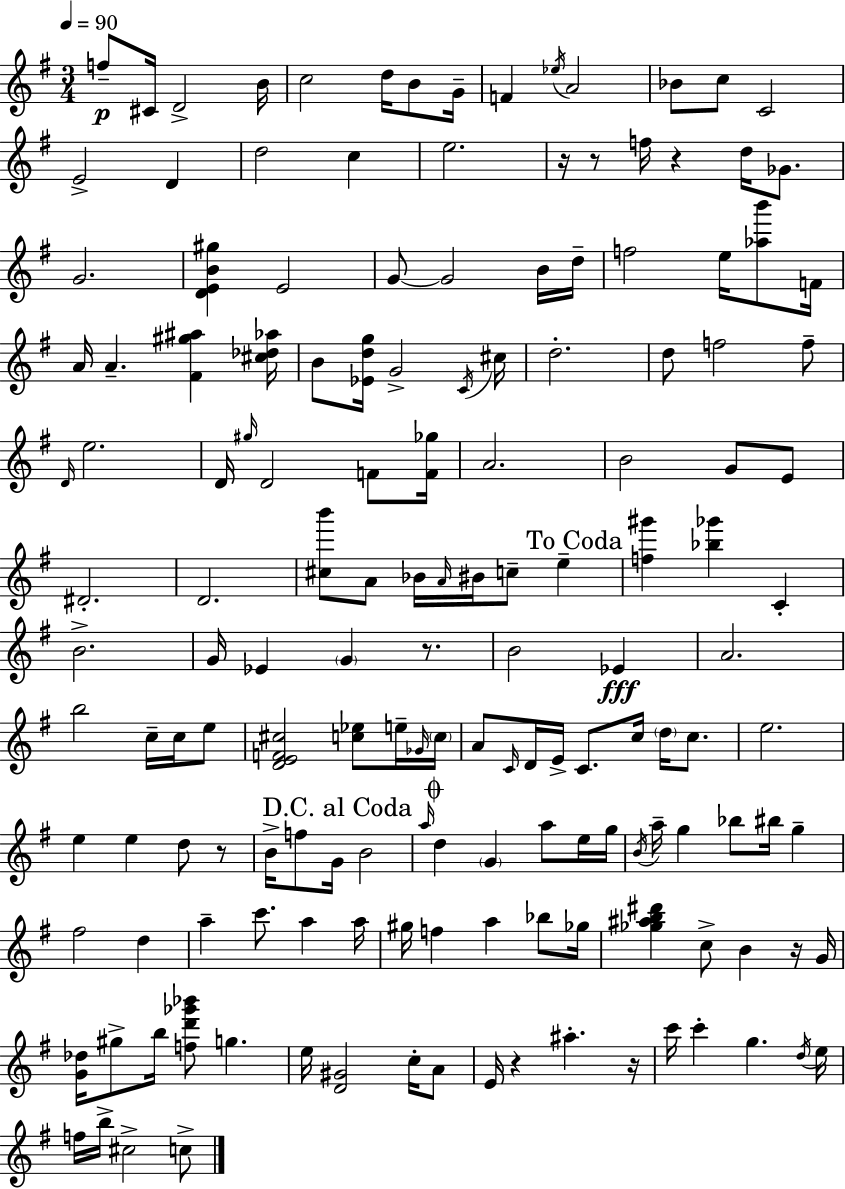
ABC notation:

X:1
T:
M:3/4
L:1/8
Q:1/4=90
K:Em
!p!!tenuto!=f ^C/2 !accent!D4 B/2 | c4 d/2 B !tenuto!G/2 | =F2 {/_e/2} A4 | _B c C4 |
!accent!E4 D2 | d4 c2 | e6 | z/2 z =f/2 z2 d/2 _G3/2 |
G6 | [DEB^g]2 E4 | G- G4 B/2 !tenuto!d/2 | =f4 e/2 [_ab'] =F/2 |
A/2 !tenuto!A3 [F^g^a]2 [^c_d_a]/2 | B [_Edg]/2 !accent!G4 {/C/2} ^c/2 | .d6 | d =f4 !tenuto!=f |
{D/2} e6 | D/2 {^g/2} D4 =F [=F_g]/2 | A6 | B4 G E |
.^D6 | D6 | [^cb'] A _B/2 {A/2} ^B/2 !tenuto!=c !tenuto!e2 "^To Coda"| [=f^g']2 [_b_g']2 .C2 |
!accent!B6 | G/2 _E2 G2 z3/2 | B4 !fff!_E2 | A6 |
b4 !tenuto!c/2 c/2 e | [DE=F^c]4 [=c_e] !tenuto!=e/2 {_G/2} =c/2 | A {C/2} D/2 !accent!E/2 C3/2 c/2 d/2 c3/2 | e6 |
e2 e2 d z | !accent!B/2 =f G/2 B4 "^D.C. al Coda"| {a/2} !coda!d2 G2 a e/2 g/2 | {/B/2} !tenuto!a/2 g2 _b ^b/2 !tenuto!g2 |
f4 d2 | !tenuto!a2 c'3/2 a2 a/2 | ^g/2 =f2 a2 _b _g/2 | [_g^ab^d']2 !accent!c B2 z/2 =G/2 |
[G_d]/2 !accent!^g b/2 [=f=d'_g'_b'] =g3 | e/2 [D^G]4 .c/2 A | E/2 z2 .^a3 z/2 | c'/2 .c'2 g3 {/d/2} e/2 |
=f/2 !accent!b/2 !accent!^c4 !accent!=c |]